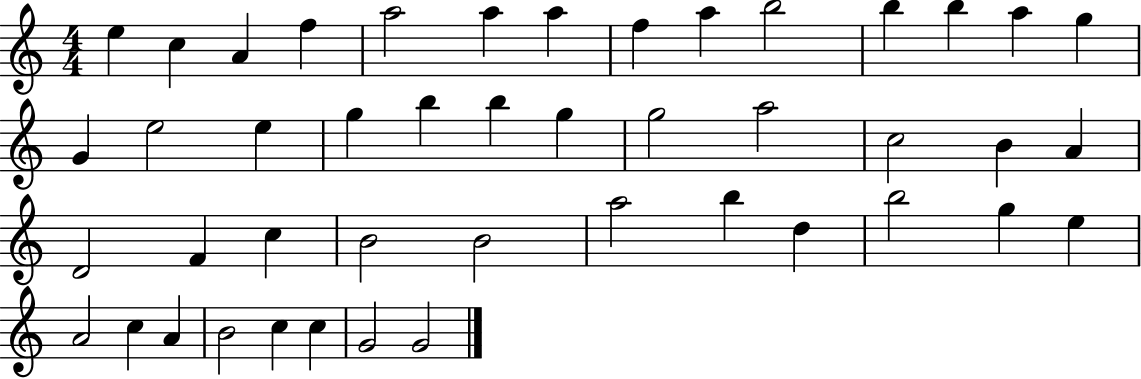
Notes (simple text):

E5/q C5/q A4/q F5/q A5/h A5/q A5/q F5/q A5/q B5/h B5/q B5/q A5/q G5/q G4/q E5/h E5/q G5/q B5/q B5/q G5/q G5/h A5/h C5/h B4/q A4/q D4/h F4/q C5/q B4/h B4/h A5/h B5/q D5/q B5/h G5/q E5/q A4/h C5/q A4/q B4/h C5/q C5/q G4/h G4/h